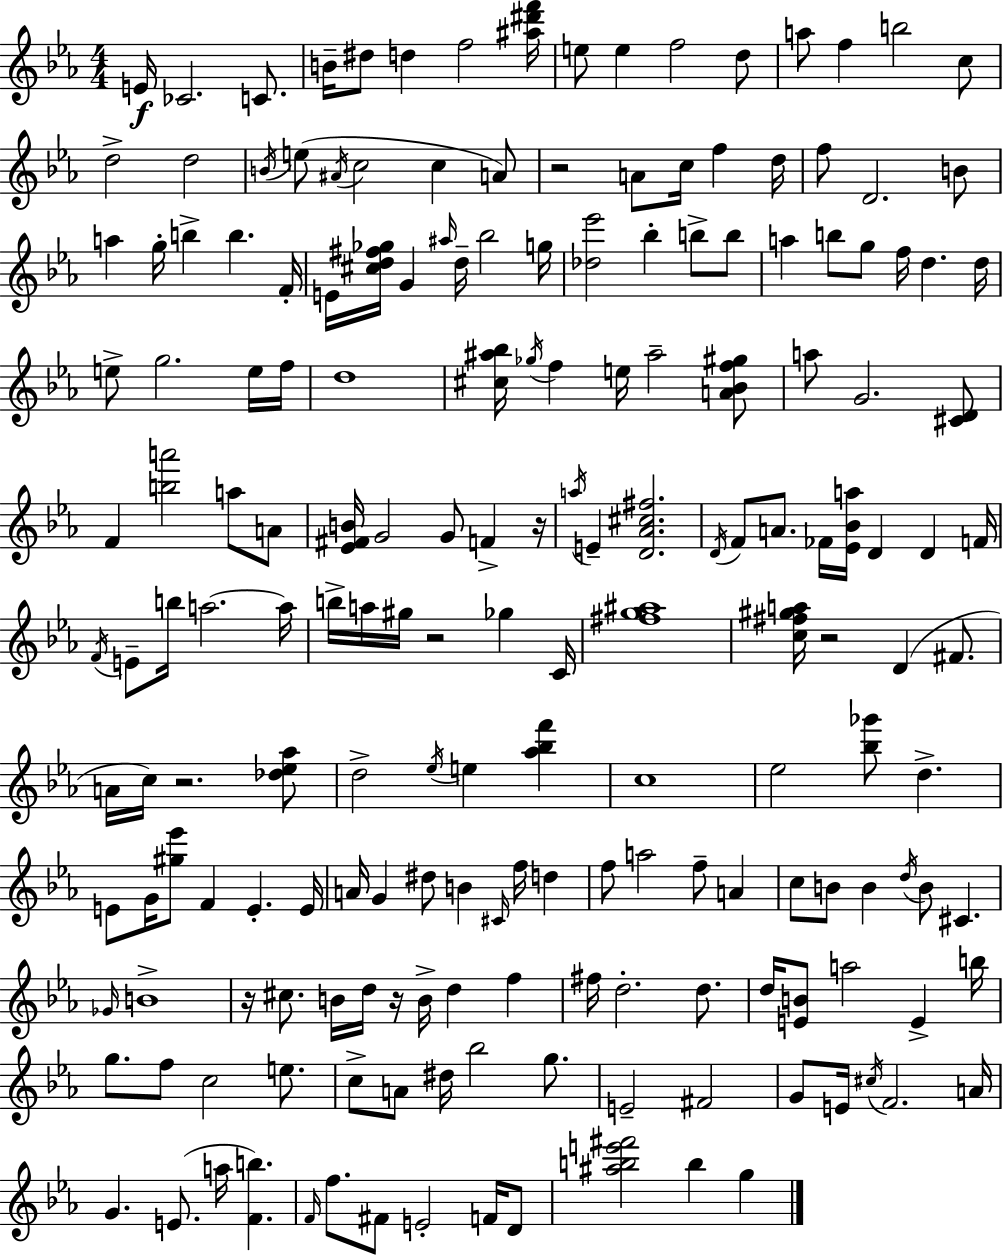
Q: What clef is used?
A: treble